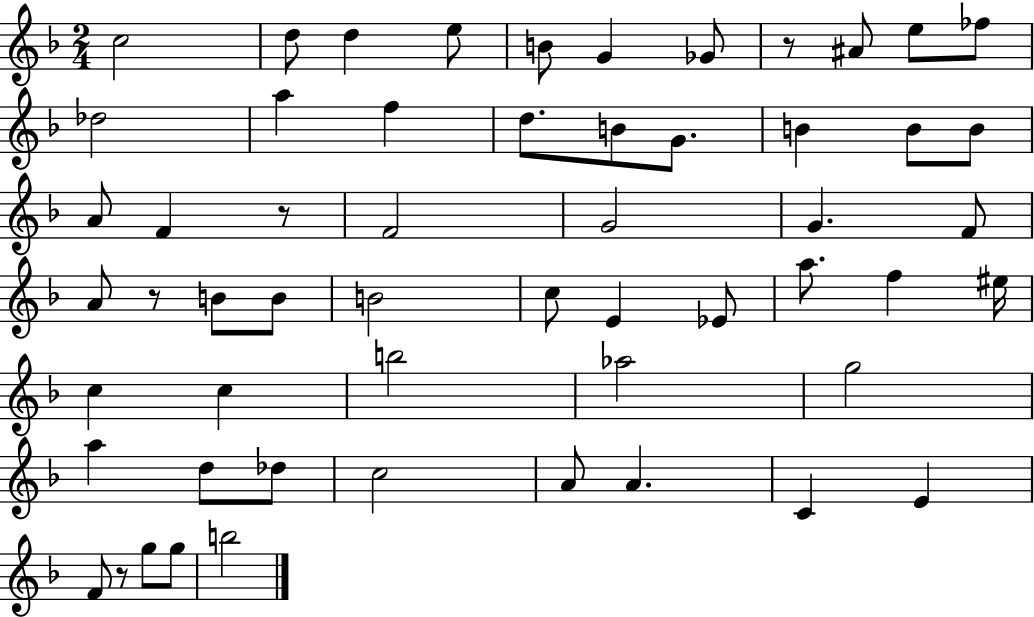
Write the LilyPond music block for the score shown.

{
  \clef treble
  \numericTimeSignature
  \time 2/4
  \key f \major
  c''2 | d''8 d''4 e''8 | b'8 g'4 ges'8 | r8 ais'8 e''8 fes''8 | \break des''2 | a''4 f''4 | d''8. b'8 g'8. | b'4 b'8 b'8 | \break a'8 f'4 r8 | f'2 | g'2 | g'4. f'8 | \break a'8 r8 b'8 b'8 | b'2 | c''8 e'4 ees'8 | a''8. f''4 eis''16 | \break c''4 c''4 | b''2 | aes''2 | g''2 | \break a''4 d''8 des''8 | c''2 | a'8 a'4. | c'4 e'4 | \break f'8 r8 g''8 g''8 | b''2 | \bar "|."
}